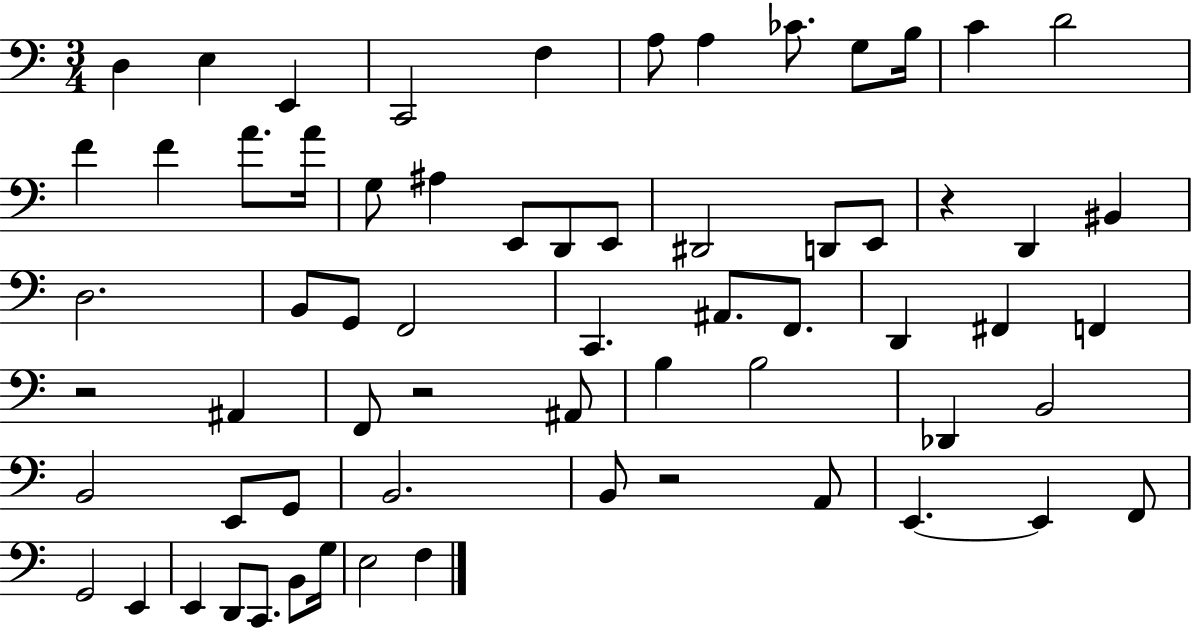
{
  \clef bass
  \numericTimeSignature
  \time 3/4
  \key c \major
  d4 e4 e,4 | c,2 f4 | a8 a4 ces'8. g8 b16 | c'4 d'2 | \break f'4 f'4 a'8. a'16 | g8 ais4 e,8 d,8 e,8 | dis,2 d,8 e,8 | r4 d,4 bis,4 | \break d2. | b,8 g,8 f,2 | c,4. ais,8. f,8. | d,4 fis,4 f,4 | \break r2 ais,4 | f,8 r2 ais,8 | b4 b2 | des,4 b,2 | \break b,2 e,8 g,8 | b,2. | b,8 r2 a,8 | e,4.~ e,4 f,8 | \break g,2 e,4 | e,4 d,8 c,8. b,8 g16 | e2 f4 | \bar "|."
}